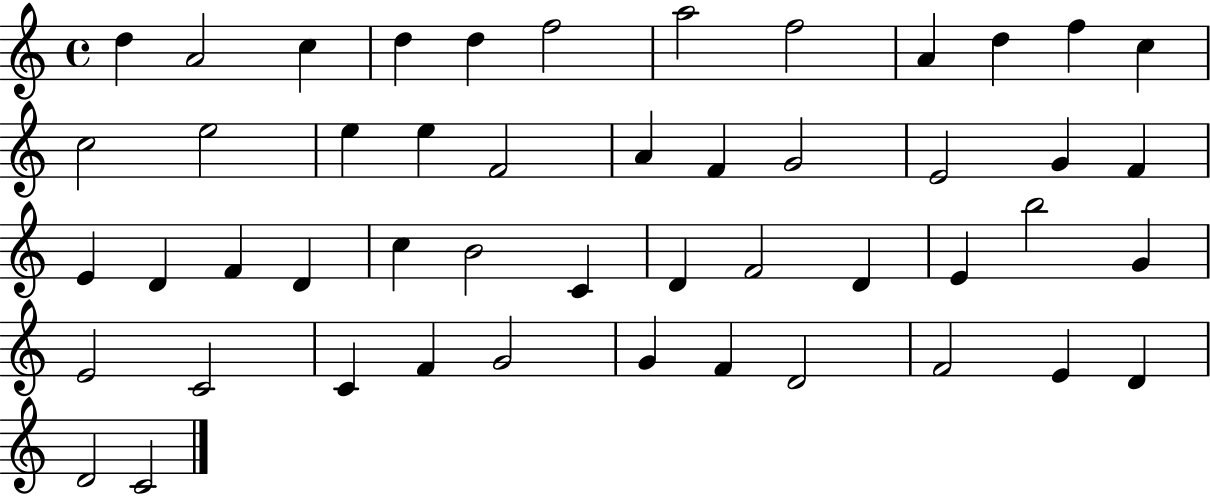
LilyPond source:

{
  \clef treble
  \time 4/4
  \defaultTimeSignature
  \key c \major
  d''4 a'2 c''4 | d''4 d''4 f''2 | a''2 f''2 | a'4 d''4 f''4 c''4 | \break c''2 e''2 | e''4 e''4 f'2 | a'4 f'4 g'2 | e'2 g'4 f'4 | \break e'4 d'4 f'4 d'4 | c''4 b'2 c'4 | d'4 f'2 d'4 | e'4 b''2 g'4 | \break e'2 c'2 | c'4 f'4 g'2 | g'4 f'4 d'2 | f'2 e'4 d'4 | \break d'2 c'2 | \bar "|."
}